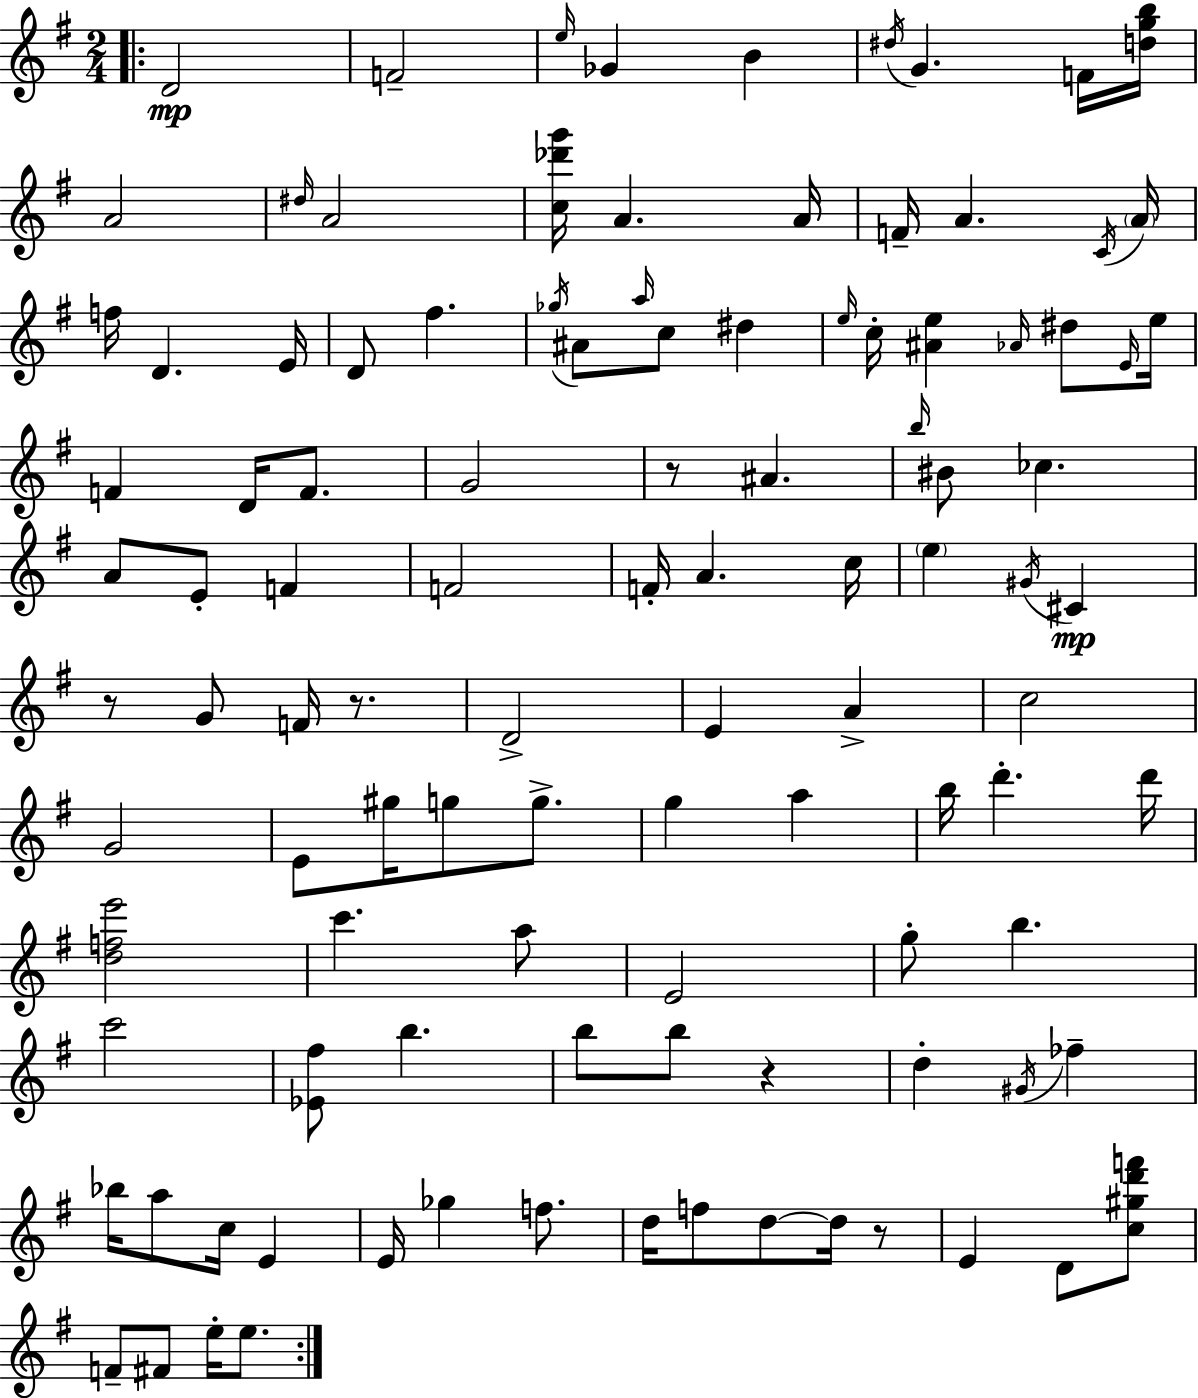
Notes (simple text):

D4/h F4/h {E5/s} Gb4/q B4/q {D#5/s} G4/q. F4/s [D5,G5,B5]/s A4/h {D#5/s} A4/h [C5,Db6,G6]/s A4/q. A4/s F4/s A4/q. {C4/s} A4/s F5/s D4/q. E4/s D4/e F#5/q. {Gb5/s} A#4/e {A5/s} C5/e D#5/q {E5/s} C5/s [A#4,E5]/q {Ab4/s} D#5/e {E4/s} E5/s F4/q D4/s F4/e. G4/h R/e A#4/q. {B5/s} B#4/e Cb5/q. A4/e E4/e F4/q F4/h F4/s A4/q. C5/s E5/q {G#4/s} C#4/q R/e G4/e F4/s R/e. D4/h E4/q A4/q C5/h G4/h E4/e G#5/s G5/e G5/e. G5/q A5/q B5/s D6/q. D6/s [D5,F5,E6]/h C6/q. A5/e E4/h G5/e B5/q. C6/h [Eb4,F#5]/e B5/q. B5/e B5/e R/q D5/q {G#4/s} Fb5/q Bb5/s A5/e C5/s E4/q E4/s Gb5/q F5/e. D5/s F5/e D5/e D5/s R/e E4/q D4/e [C5,G#5,D6,F6]/e F4/e F#4/e E5/s E5/e.